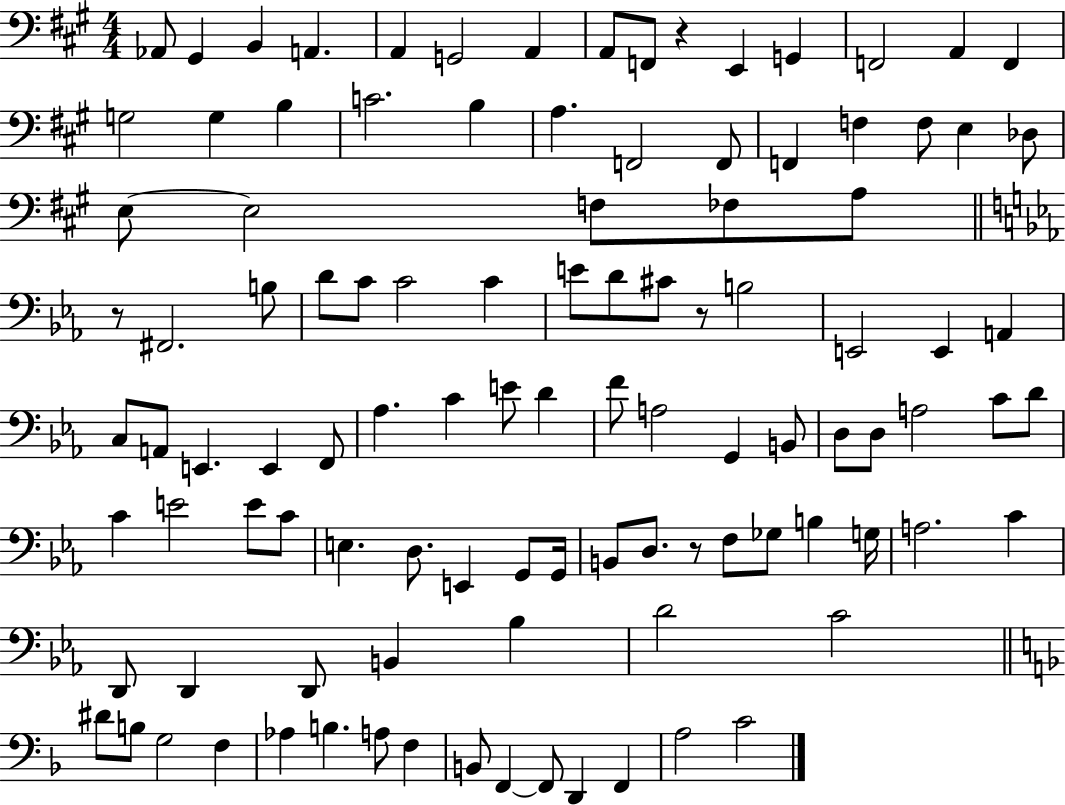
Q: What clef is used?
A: bass